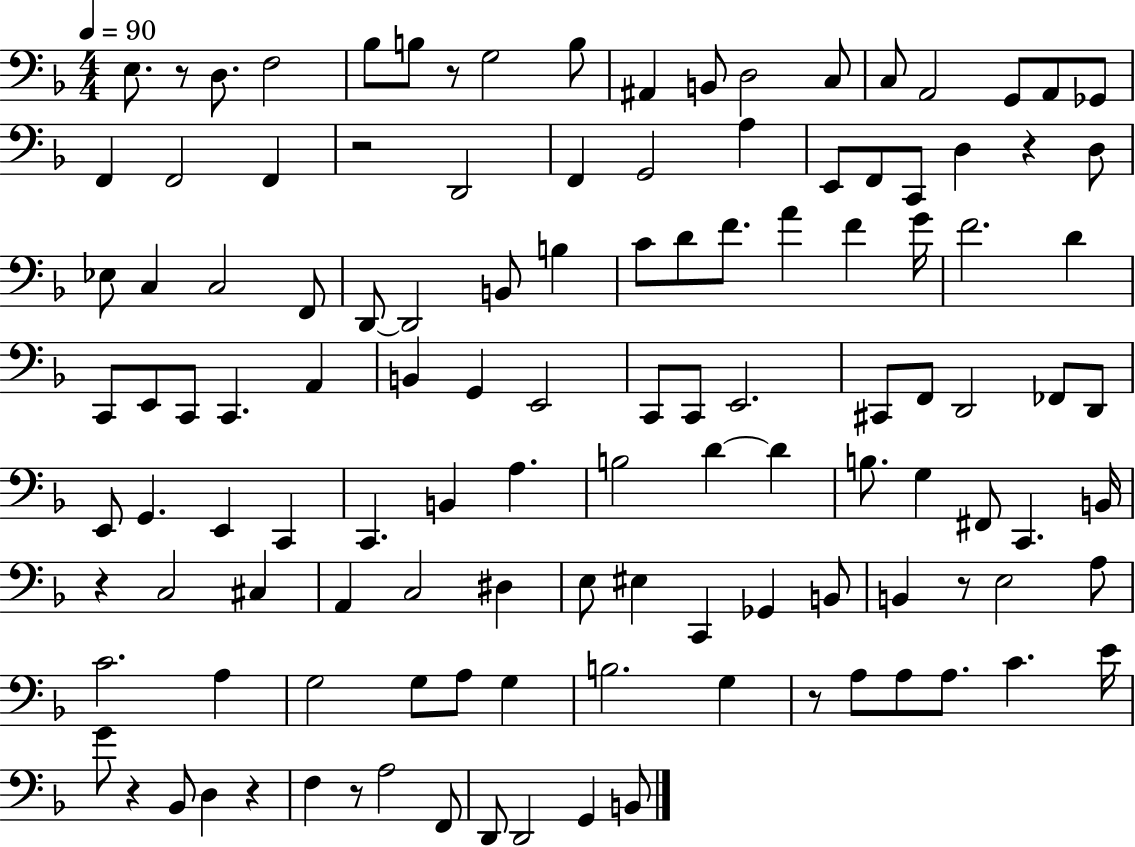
E3/e. R/e D3/e. F3/h Bb3/e B3/e R/e G3/h B3/e A#2/q B2/e D3/h C3/e C3/e A2/h G2/e A2/e Gb2/e F2/q F2/h F2/q R/h D2/h F2/q G2/h A3/q E2/e F2/e C2/e D3/q R/q D3/e Eb3/e C3/q C3/h F2/e D2/e D2/h B2/e B3/q C4/e D4/e F4/e. A4/q F4/q G4/s F4/h. D4/q C2/e E2/e C2/e C2/q. A2/q B2/q G2/q E2/h C2/e C2/e E2/h. C#2/e F2/e D2/h Fb2/e D2/e E2/e G2/q. E2/q C2/q C2/q. B2/q A3/q. B3/h D4/q D4/q B3/e. G3/q F#2/e C2/q. B2/s R/q C3/h C#3/q A2/q C3/h D#3/q E3/e E#3/q C2/q Gb2/q B2/e B2/q R/e E3/h A3/e C4/h. A3/q G3/h G3/e A3/e G3/q B3/h. G3/q R/e A3/e A3/e A3/e. C4/q. E4/s G4/e R/q Bb2/e D3/q R/q F3/q R/e A3/h F2/e D2/e D2/h G2/q B2/e